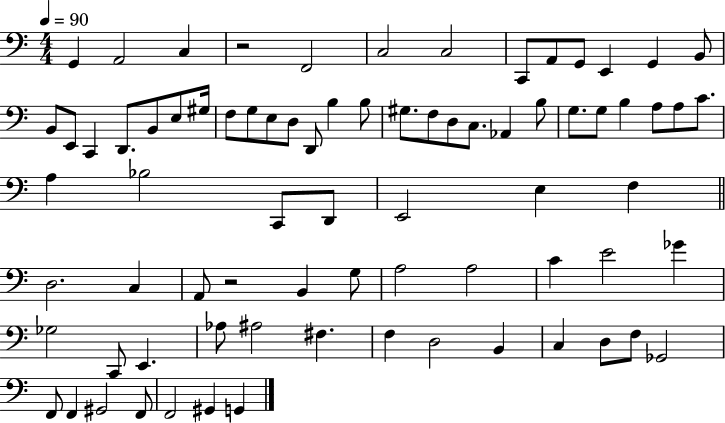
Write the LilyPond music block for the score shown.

{
  \clef bass
  \numericTimeSignature
  \time 4/4
  \key c \major
  \tempo 4 = 90
  g,4 a,2 c4 | r2 f,2 | c2 c2 | c,8 a,8 g,8 e,4 g,4 b,8 | \break b,8 e,8 c,4 d,8. b,8 e8 gis16 | f8 g8 e8 d8 d,8 b4 b8 | gis8. f8 d8 c8. aes,4 b8 | g8. g8 b4 a8 a8 c'8. | \break a4 bes2 c,8 d,8 | e,2 e4 f4 | \bar "||" \break \key c \major d2. c4 | a,8 r2 b,4 g8 | a2 a2 | c'4 e'2 ges'4 | \break ges2 c,8 e,4. | aes8 ais2 fis4. | f4 d2 b,4 | c4 d8 f8 ges,2 | \break f,8 f,4 gis,2 f,8 | f,2 gis,4 g,4 | \bar "|."
}